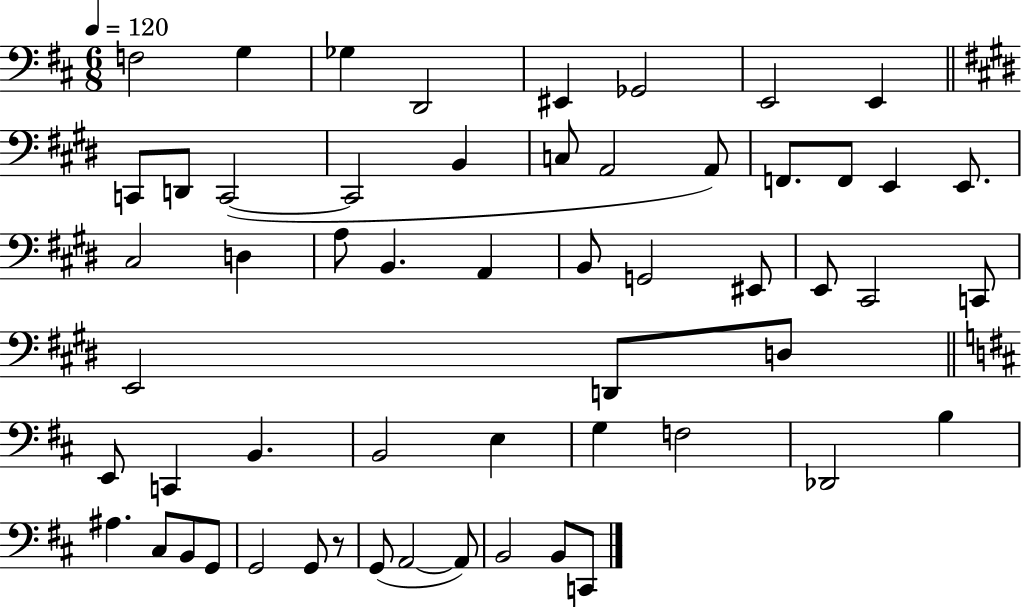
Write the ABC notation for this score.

X:1
T:
M:6/8
L:1/8
Q:1/4=120
K:D clef=bass
=F,4 G,2 | _G,2 D,,4 | ^E,,2 _G,,4 | E,,4 E,,2 ||
K:E clef=bass
=C,, =D,, (=C,,4- | =C,,4 B,,2 | =C, A,,4 A,,) | =F,,3/2 =F,, E,,2 E,,3/2 |
C,4 =D,2 | A, B,,3 A,,2 | B,, =G,,4 ^E,, | E,, C,,4 =C,, |
E,,4 =D,, =D, ||
K:D clef=bass
E,, =C,,2 B,,3 | B,,4 E,2 | G,2 =F,4 | _D,,4 B,2 |
^A,3 C, B,, G,, | G,,4 G,, z | (G,, A,,4- A,,) | B,,4 B,, =C,, |]